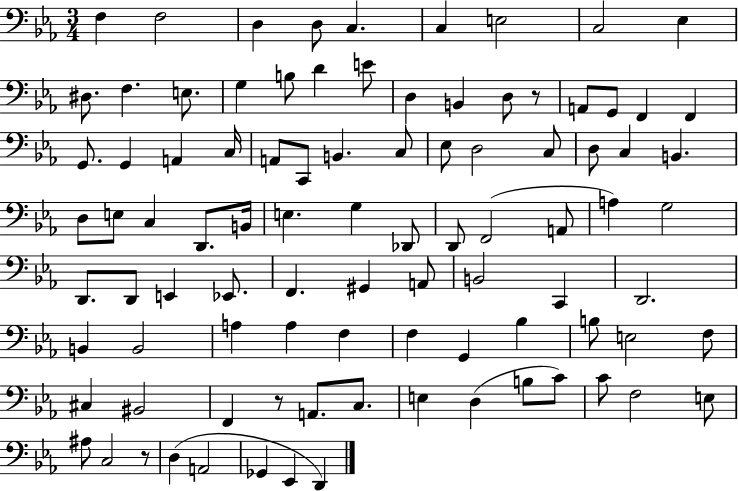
{
  \clef bass
  \numericTimeSignature
  \time 3/4
  \key ees \major
  f4 f2 | d4 d8 c4. | c4 e2 | c2 ees4 | \break dis8. f4. e8. | g4 b8 d'4 e'8 | d4 b,4 d8 r8 | a,8 g,8 f,4 f,4 | \break g,8. g,4 a,4 c16 | a,8 c,8 b,4. c8 | ees8 d2 c8 | d8 c4 b,4. | \break d8 e8 c4 d,8. b,16 | e4. g4 des,8 | d,8 f,2( a,8 | a4) g2 | \break d,8. d,8 e,4 ees,8. | f,4. gis,4 a,8 | b,2 c,4 | d,2. | \break b,4 b,2 | a4 a4 f4 | f4 g,4 bes4 | b8 e2 f8 | \break cis4 bis,2 | f,4 r8 a,8. c8. | e4 d4( b8 c'8) | c'8 f2 e8 | \break ais8 c2 r8 | d4( a,2 | ges,4 ees,4 d,4) | \bar "|."
}